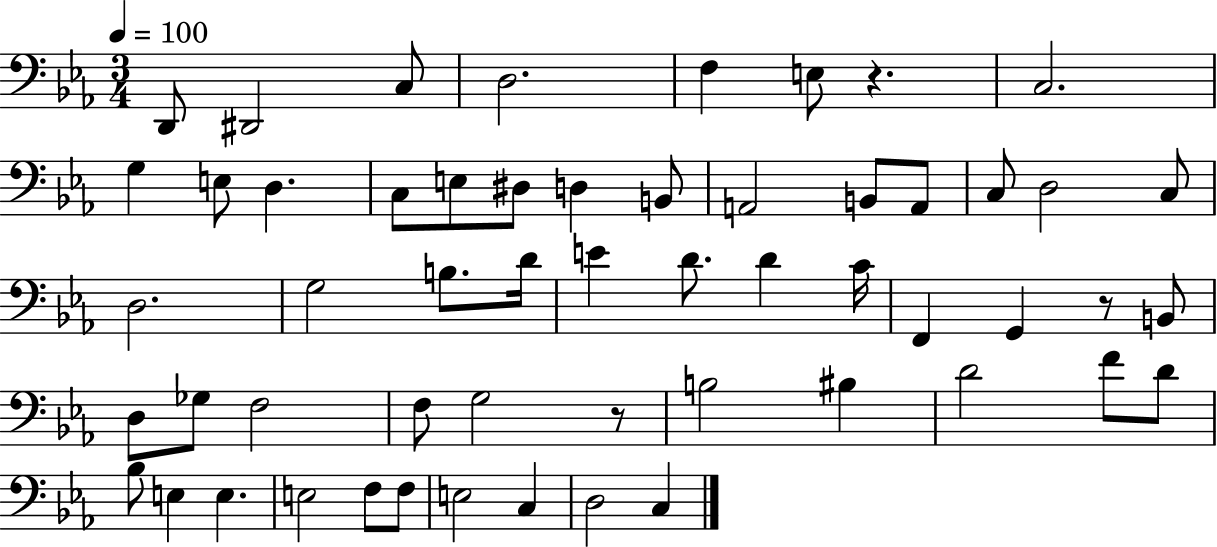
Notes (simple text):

D2/e D#2/h C3/e D3/h. F3/q E3/e R/q. C3/h. G3/q E3/e D3/q. C3/e E3/e D#3/e D3/q B2/e A2/h B2/e A2/e C3/e D3/h C3/e D3/h. G3/h B3/e. D4/s E4/q D4/e. D4/q C4/s F2/q G2/q R/e B2/e D3/e Gb3/e F3/h F3/e G3/h R/e B3/h B#3/q D4/h F4/e D4/e Bb3/e E3/q E3/q. E3/h F3/e F3/e E3/h C3/q D3/h C3/q